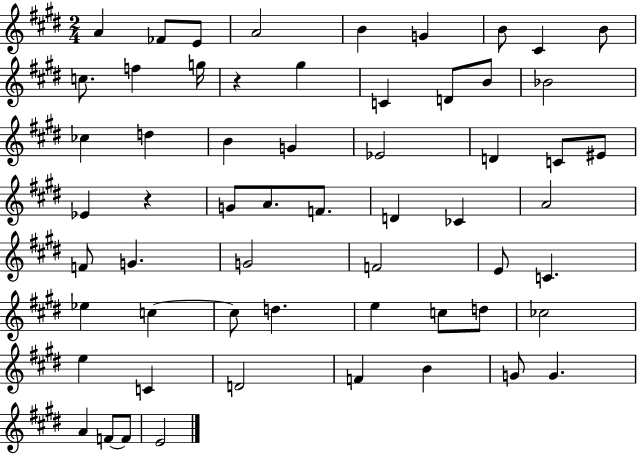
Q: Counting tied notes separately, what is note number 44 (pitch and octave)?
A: C5